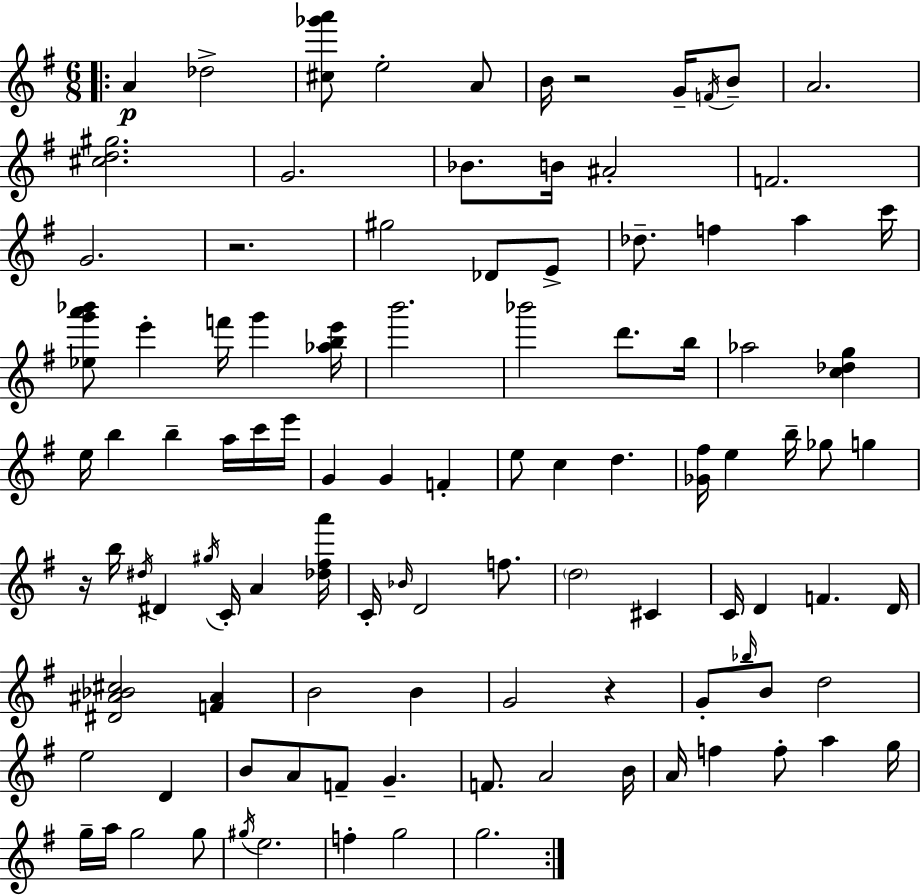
{
  \clef treble
  \numericTimeSignature
  \time 6/8
  \key e \minor
  \repeat volta 2 { \bar ".|:" a'4\p des''2-> | <cis'' ges''' a'''>8 e''2-. a'8 | b'16 r2 g'16-- \acciaccatura { f'16 } b'8-- | a'2. | \break <cis'' d'' gis''>2. | g'2. | bes'8. b'16 ais'2-. | f'2. | \break g'2. | r2. | gis''2 des'8 e'8-> | des''8.-- f''4 a''4 c'''16 | \break <ees'' g''' a''' bes'''>8 e'''4-. f'''16 g'''4 <aes'' b'' e'''>16 | b'''2. | bes'''2 d'''8. b''16 | aes''2 <c'' des'' g''>4 | \break e''16 b''4 b''4-- a''16 c'''16 e'''16 | g'4 g'4 f'4-. | e''8 c''4 d''4. | <ges' fis''>16 e''4 b''16-- ges''8 g''4 | \break r16 b''16 \acciaccatura { dis''16 } dis'4 \acciaccatura { gis''16 } c'16-. a'4 <des'' fis'' a'''>16 | c'16-. \grace { bes'16 } d'2 f''8. | \parenthesize d''2 cis'4 | c'16 d'4 f'4. d'16 | \break <dis' ais' bes' cis''>2 <f' ais'>4 | b'2 b'4 | g'2 r4 | g'8-. \grace { bes''16 } b'8 d''2 | \break e''2 d'4 | b'8 a'8 f'8-- g'4.-- | f'8. a'2 b'16 | a'16 f''4 f''8-. a''4 g''16 | \break g''16-- a''16 g''2 g''8 | \acciaccatura { gis''16 } e''2. | f''4-. g''2 | g''2. | \break }
}